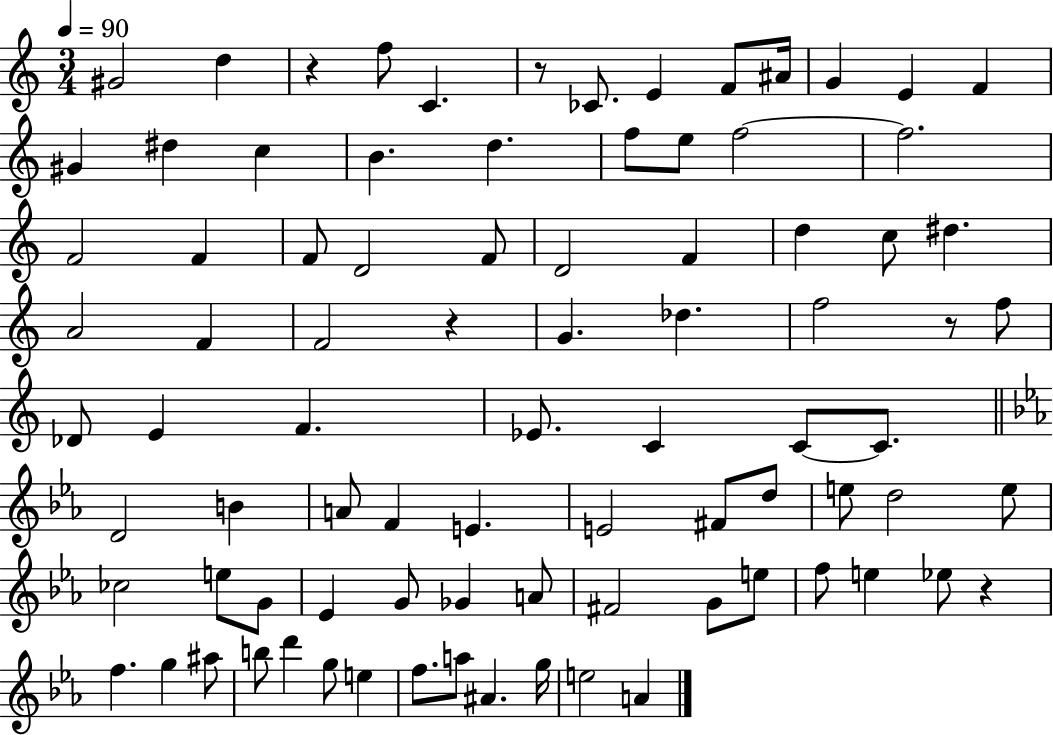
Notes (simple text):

G#4/h D5/q R/q F5/e C4/q. R/e Cb4/e. E4/q F4/e A#4/s G4/q E4/q F4/q G#4/q D#5/q C5/q B4/q. D5/q. F5/e E5/e F5/h F5/h. F4/h F4/q F4/e D4/h F4/e D4/h F4/q D5/q C5/e D#5/q. A4/h F4/q F4/h R/q G4/q. Db5/q. F5/h R/e F5/e Db4/e E4/q F4/q. Eb4/e. C4/q C4/e C4/e. D4/h B4/q A4/e F4/q E4/q. E4/h F#4/e D5/e E5/e D5/h E5/e Cb5/h E5/e G4/e Eb4/q G4/e Gb4/q A4/e F#4/h G4/e E5/e F5/e E5/q Eb5/e R/q F5/q. G5/q A#5/e B5/e D6/q G5/e E5/q F5/e. A5/e A#4/q. G5/s E5/h A4/q